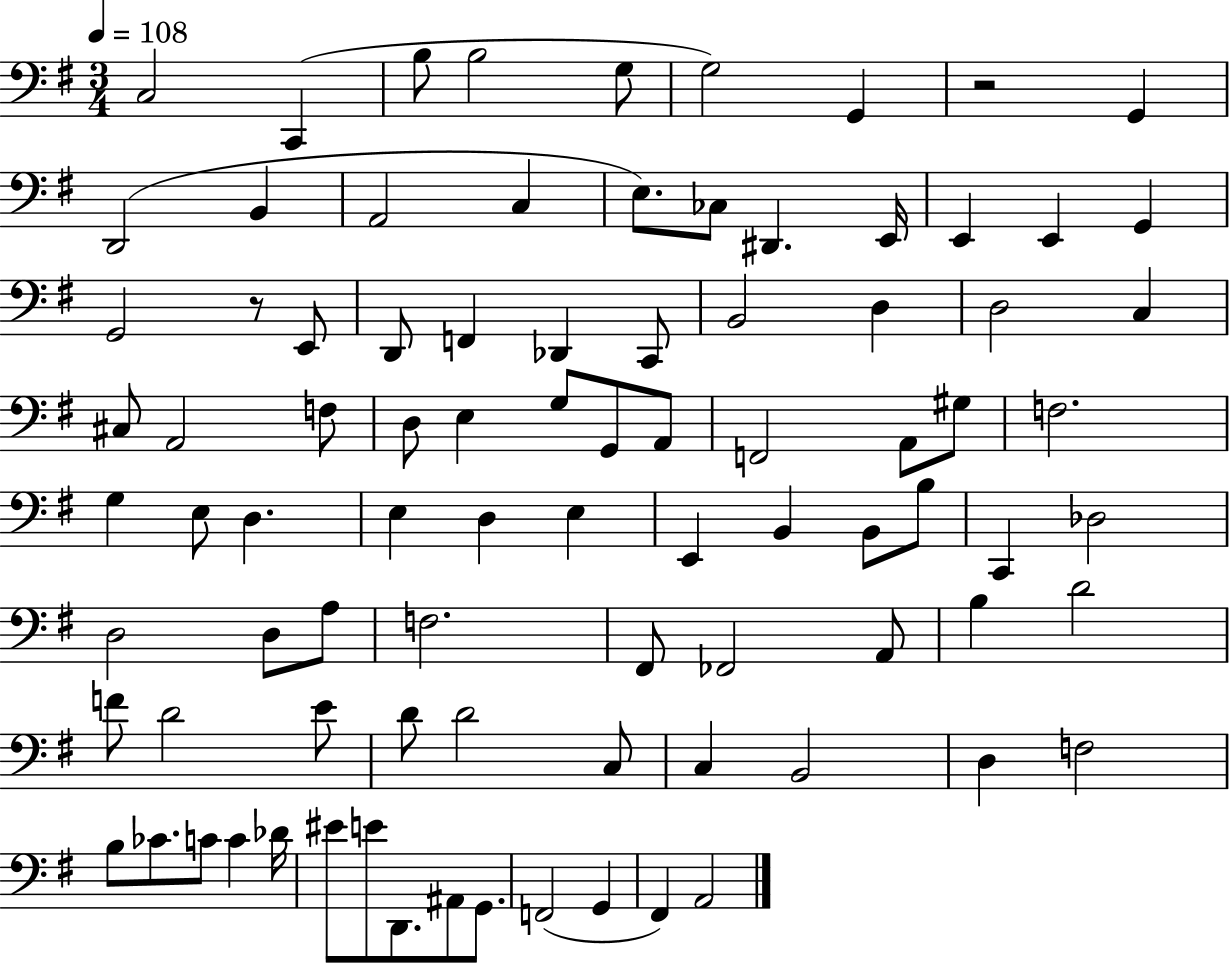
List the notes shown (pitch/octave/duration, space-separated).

C3/h C2/q B3/e B3/h G3/e G3/h G2/q R/h G2/q D2/h B2/q A2/h C3/q E3/e. Cb3/e D#2/q. E2/s E2/q E2/q G2/q G2/h R/e E2/e D2/e F2/q Db2/q C2/e B2/h D3/q D3/h C3/q C#3/e A2/h F3/e D3/e E3/q G3/e G2/e A2/e F2/h A2/e G#3/e F3/h. G3/q E3/e D3/q. E3/q D3/q E3/q E2/q B2/q B2/e B3/e C2/q Db3/h D3/h D3/e A3/e F3/h. F#2/e Fb2/h A2/e B3/q D4/h F4/e D4/h E4/e D4/e D4/h C3/e C3/q B2/h D3/q F3/h B3/e Cb4/e. C4/e C4/q Db4/s E#4/e E4/e D2/e. A#2/e G2/e. F2/h G2/q F#2/q A2/h